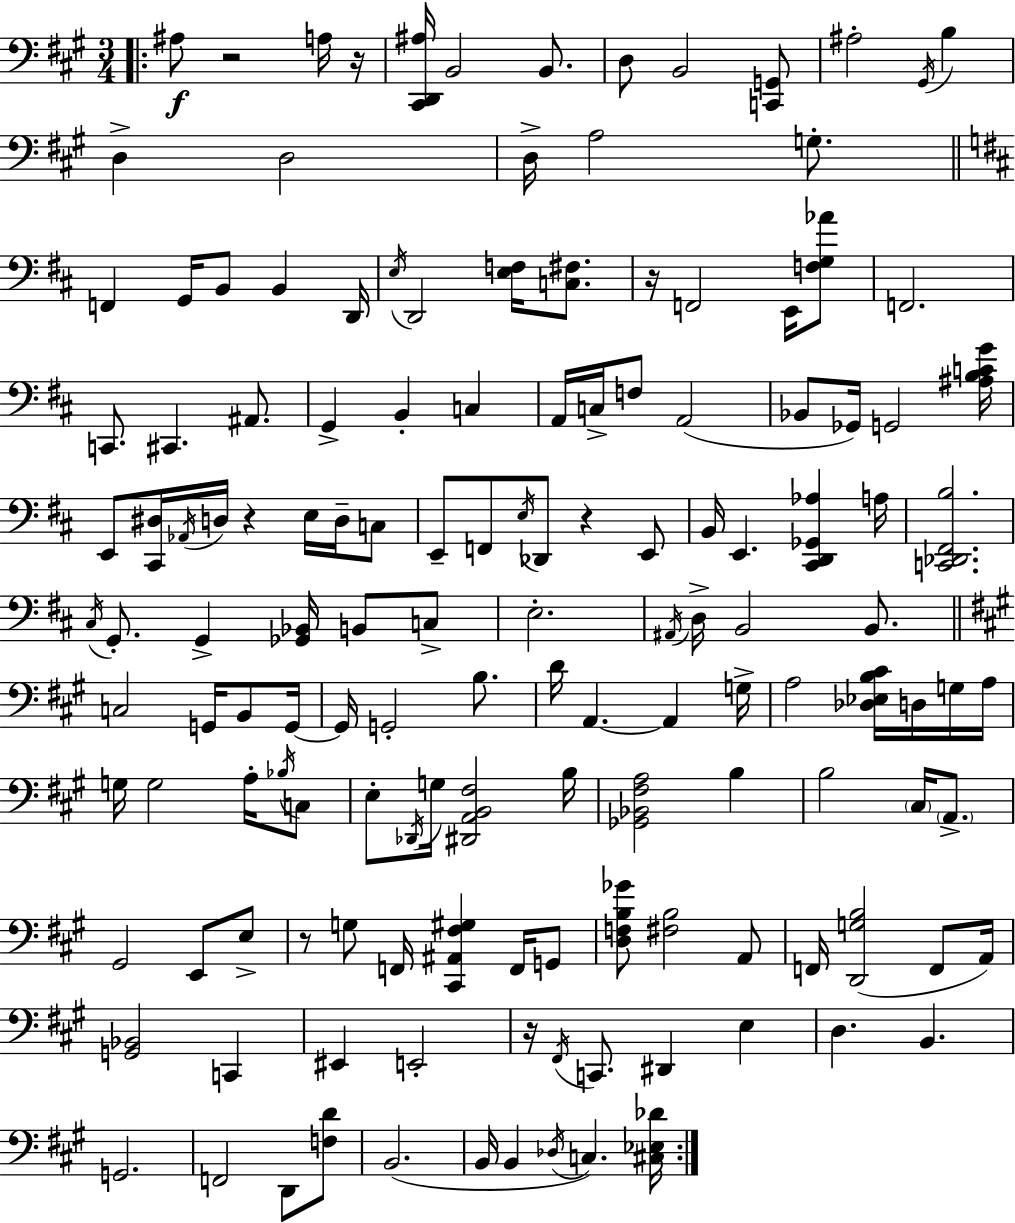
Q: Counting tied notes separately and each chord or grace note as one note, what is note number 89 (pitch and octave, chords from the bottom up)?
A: G3